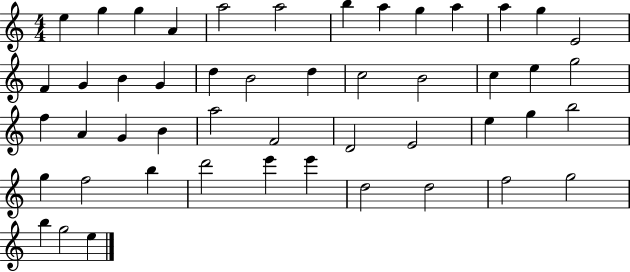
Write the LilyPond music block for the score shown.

{
  \clef treble
  \numericTimeSignature
  \time 4/4
  \key c \major
  e''4 g''4 g''4 a'4 | a''2 a''2 | b''4 a''4 g''4 a''4 | a''4 g''4 e'2 | \break f'4 g'4 b'4 g'4 | d''4 b'2 d''4 | c''2 b'2 | c''4 e''4 g''2 | \break f''4 a'4 g'4 b'4 | a''2 f'2 | d'2 e'2 | e''4 g''4 b''2 | \break g''4 f''2 b''4 | d'''2 e'''4 e'''4 | d''2 d''2 | f''2 g''2 | \break b''4 g''2 e''4 | \bar "|."
}